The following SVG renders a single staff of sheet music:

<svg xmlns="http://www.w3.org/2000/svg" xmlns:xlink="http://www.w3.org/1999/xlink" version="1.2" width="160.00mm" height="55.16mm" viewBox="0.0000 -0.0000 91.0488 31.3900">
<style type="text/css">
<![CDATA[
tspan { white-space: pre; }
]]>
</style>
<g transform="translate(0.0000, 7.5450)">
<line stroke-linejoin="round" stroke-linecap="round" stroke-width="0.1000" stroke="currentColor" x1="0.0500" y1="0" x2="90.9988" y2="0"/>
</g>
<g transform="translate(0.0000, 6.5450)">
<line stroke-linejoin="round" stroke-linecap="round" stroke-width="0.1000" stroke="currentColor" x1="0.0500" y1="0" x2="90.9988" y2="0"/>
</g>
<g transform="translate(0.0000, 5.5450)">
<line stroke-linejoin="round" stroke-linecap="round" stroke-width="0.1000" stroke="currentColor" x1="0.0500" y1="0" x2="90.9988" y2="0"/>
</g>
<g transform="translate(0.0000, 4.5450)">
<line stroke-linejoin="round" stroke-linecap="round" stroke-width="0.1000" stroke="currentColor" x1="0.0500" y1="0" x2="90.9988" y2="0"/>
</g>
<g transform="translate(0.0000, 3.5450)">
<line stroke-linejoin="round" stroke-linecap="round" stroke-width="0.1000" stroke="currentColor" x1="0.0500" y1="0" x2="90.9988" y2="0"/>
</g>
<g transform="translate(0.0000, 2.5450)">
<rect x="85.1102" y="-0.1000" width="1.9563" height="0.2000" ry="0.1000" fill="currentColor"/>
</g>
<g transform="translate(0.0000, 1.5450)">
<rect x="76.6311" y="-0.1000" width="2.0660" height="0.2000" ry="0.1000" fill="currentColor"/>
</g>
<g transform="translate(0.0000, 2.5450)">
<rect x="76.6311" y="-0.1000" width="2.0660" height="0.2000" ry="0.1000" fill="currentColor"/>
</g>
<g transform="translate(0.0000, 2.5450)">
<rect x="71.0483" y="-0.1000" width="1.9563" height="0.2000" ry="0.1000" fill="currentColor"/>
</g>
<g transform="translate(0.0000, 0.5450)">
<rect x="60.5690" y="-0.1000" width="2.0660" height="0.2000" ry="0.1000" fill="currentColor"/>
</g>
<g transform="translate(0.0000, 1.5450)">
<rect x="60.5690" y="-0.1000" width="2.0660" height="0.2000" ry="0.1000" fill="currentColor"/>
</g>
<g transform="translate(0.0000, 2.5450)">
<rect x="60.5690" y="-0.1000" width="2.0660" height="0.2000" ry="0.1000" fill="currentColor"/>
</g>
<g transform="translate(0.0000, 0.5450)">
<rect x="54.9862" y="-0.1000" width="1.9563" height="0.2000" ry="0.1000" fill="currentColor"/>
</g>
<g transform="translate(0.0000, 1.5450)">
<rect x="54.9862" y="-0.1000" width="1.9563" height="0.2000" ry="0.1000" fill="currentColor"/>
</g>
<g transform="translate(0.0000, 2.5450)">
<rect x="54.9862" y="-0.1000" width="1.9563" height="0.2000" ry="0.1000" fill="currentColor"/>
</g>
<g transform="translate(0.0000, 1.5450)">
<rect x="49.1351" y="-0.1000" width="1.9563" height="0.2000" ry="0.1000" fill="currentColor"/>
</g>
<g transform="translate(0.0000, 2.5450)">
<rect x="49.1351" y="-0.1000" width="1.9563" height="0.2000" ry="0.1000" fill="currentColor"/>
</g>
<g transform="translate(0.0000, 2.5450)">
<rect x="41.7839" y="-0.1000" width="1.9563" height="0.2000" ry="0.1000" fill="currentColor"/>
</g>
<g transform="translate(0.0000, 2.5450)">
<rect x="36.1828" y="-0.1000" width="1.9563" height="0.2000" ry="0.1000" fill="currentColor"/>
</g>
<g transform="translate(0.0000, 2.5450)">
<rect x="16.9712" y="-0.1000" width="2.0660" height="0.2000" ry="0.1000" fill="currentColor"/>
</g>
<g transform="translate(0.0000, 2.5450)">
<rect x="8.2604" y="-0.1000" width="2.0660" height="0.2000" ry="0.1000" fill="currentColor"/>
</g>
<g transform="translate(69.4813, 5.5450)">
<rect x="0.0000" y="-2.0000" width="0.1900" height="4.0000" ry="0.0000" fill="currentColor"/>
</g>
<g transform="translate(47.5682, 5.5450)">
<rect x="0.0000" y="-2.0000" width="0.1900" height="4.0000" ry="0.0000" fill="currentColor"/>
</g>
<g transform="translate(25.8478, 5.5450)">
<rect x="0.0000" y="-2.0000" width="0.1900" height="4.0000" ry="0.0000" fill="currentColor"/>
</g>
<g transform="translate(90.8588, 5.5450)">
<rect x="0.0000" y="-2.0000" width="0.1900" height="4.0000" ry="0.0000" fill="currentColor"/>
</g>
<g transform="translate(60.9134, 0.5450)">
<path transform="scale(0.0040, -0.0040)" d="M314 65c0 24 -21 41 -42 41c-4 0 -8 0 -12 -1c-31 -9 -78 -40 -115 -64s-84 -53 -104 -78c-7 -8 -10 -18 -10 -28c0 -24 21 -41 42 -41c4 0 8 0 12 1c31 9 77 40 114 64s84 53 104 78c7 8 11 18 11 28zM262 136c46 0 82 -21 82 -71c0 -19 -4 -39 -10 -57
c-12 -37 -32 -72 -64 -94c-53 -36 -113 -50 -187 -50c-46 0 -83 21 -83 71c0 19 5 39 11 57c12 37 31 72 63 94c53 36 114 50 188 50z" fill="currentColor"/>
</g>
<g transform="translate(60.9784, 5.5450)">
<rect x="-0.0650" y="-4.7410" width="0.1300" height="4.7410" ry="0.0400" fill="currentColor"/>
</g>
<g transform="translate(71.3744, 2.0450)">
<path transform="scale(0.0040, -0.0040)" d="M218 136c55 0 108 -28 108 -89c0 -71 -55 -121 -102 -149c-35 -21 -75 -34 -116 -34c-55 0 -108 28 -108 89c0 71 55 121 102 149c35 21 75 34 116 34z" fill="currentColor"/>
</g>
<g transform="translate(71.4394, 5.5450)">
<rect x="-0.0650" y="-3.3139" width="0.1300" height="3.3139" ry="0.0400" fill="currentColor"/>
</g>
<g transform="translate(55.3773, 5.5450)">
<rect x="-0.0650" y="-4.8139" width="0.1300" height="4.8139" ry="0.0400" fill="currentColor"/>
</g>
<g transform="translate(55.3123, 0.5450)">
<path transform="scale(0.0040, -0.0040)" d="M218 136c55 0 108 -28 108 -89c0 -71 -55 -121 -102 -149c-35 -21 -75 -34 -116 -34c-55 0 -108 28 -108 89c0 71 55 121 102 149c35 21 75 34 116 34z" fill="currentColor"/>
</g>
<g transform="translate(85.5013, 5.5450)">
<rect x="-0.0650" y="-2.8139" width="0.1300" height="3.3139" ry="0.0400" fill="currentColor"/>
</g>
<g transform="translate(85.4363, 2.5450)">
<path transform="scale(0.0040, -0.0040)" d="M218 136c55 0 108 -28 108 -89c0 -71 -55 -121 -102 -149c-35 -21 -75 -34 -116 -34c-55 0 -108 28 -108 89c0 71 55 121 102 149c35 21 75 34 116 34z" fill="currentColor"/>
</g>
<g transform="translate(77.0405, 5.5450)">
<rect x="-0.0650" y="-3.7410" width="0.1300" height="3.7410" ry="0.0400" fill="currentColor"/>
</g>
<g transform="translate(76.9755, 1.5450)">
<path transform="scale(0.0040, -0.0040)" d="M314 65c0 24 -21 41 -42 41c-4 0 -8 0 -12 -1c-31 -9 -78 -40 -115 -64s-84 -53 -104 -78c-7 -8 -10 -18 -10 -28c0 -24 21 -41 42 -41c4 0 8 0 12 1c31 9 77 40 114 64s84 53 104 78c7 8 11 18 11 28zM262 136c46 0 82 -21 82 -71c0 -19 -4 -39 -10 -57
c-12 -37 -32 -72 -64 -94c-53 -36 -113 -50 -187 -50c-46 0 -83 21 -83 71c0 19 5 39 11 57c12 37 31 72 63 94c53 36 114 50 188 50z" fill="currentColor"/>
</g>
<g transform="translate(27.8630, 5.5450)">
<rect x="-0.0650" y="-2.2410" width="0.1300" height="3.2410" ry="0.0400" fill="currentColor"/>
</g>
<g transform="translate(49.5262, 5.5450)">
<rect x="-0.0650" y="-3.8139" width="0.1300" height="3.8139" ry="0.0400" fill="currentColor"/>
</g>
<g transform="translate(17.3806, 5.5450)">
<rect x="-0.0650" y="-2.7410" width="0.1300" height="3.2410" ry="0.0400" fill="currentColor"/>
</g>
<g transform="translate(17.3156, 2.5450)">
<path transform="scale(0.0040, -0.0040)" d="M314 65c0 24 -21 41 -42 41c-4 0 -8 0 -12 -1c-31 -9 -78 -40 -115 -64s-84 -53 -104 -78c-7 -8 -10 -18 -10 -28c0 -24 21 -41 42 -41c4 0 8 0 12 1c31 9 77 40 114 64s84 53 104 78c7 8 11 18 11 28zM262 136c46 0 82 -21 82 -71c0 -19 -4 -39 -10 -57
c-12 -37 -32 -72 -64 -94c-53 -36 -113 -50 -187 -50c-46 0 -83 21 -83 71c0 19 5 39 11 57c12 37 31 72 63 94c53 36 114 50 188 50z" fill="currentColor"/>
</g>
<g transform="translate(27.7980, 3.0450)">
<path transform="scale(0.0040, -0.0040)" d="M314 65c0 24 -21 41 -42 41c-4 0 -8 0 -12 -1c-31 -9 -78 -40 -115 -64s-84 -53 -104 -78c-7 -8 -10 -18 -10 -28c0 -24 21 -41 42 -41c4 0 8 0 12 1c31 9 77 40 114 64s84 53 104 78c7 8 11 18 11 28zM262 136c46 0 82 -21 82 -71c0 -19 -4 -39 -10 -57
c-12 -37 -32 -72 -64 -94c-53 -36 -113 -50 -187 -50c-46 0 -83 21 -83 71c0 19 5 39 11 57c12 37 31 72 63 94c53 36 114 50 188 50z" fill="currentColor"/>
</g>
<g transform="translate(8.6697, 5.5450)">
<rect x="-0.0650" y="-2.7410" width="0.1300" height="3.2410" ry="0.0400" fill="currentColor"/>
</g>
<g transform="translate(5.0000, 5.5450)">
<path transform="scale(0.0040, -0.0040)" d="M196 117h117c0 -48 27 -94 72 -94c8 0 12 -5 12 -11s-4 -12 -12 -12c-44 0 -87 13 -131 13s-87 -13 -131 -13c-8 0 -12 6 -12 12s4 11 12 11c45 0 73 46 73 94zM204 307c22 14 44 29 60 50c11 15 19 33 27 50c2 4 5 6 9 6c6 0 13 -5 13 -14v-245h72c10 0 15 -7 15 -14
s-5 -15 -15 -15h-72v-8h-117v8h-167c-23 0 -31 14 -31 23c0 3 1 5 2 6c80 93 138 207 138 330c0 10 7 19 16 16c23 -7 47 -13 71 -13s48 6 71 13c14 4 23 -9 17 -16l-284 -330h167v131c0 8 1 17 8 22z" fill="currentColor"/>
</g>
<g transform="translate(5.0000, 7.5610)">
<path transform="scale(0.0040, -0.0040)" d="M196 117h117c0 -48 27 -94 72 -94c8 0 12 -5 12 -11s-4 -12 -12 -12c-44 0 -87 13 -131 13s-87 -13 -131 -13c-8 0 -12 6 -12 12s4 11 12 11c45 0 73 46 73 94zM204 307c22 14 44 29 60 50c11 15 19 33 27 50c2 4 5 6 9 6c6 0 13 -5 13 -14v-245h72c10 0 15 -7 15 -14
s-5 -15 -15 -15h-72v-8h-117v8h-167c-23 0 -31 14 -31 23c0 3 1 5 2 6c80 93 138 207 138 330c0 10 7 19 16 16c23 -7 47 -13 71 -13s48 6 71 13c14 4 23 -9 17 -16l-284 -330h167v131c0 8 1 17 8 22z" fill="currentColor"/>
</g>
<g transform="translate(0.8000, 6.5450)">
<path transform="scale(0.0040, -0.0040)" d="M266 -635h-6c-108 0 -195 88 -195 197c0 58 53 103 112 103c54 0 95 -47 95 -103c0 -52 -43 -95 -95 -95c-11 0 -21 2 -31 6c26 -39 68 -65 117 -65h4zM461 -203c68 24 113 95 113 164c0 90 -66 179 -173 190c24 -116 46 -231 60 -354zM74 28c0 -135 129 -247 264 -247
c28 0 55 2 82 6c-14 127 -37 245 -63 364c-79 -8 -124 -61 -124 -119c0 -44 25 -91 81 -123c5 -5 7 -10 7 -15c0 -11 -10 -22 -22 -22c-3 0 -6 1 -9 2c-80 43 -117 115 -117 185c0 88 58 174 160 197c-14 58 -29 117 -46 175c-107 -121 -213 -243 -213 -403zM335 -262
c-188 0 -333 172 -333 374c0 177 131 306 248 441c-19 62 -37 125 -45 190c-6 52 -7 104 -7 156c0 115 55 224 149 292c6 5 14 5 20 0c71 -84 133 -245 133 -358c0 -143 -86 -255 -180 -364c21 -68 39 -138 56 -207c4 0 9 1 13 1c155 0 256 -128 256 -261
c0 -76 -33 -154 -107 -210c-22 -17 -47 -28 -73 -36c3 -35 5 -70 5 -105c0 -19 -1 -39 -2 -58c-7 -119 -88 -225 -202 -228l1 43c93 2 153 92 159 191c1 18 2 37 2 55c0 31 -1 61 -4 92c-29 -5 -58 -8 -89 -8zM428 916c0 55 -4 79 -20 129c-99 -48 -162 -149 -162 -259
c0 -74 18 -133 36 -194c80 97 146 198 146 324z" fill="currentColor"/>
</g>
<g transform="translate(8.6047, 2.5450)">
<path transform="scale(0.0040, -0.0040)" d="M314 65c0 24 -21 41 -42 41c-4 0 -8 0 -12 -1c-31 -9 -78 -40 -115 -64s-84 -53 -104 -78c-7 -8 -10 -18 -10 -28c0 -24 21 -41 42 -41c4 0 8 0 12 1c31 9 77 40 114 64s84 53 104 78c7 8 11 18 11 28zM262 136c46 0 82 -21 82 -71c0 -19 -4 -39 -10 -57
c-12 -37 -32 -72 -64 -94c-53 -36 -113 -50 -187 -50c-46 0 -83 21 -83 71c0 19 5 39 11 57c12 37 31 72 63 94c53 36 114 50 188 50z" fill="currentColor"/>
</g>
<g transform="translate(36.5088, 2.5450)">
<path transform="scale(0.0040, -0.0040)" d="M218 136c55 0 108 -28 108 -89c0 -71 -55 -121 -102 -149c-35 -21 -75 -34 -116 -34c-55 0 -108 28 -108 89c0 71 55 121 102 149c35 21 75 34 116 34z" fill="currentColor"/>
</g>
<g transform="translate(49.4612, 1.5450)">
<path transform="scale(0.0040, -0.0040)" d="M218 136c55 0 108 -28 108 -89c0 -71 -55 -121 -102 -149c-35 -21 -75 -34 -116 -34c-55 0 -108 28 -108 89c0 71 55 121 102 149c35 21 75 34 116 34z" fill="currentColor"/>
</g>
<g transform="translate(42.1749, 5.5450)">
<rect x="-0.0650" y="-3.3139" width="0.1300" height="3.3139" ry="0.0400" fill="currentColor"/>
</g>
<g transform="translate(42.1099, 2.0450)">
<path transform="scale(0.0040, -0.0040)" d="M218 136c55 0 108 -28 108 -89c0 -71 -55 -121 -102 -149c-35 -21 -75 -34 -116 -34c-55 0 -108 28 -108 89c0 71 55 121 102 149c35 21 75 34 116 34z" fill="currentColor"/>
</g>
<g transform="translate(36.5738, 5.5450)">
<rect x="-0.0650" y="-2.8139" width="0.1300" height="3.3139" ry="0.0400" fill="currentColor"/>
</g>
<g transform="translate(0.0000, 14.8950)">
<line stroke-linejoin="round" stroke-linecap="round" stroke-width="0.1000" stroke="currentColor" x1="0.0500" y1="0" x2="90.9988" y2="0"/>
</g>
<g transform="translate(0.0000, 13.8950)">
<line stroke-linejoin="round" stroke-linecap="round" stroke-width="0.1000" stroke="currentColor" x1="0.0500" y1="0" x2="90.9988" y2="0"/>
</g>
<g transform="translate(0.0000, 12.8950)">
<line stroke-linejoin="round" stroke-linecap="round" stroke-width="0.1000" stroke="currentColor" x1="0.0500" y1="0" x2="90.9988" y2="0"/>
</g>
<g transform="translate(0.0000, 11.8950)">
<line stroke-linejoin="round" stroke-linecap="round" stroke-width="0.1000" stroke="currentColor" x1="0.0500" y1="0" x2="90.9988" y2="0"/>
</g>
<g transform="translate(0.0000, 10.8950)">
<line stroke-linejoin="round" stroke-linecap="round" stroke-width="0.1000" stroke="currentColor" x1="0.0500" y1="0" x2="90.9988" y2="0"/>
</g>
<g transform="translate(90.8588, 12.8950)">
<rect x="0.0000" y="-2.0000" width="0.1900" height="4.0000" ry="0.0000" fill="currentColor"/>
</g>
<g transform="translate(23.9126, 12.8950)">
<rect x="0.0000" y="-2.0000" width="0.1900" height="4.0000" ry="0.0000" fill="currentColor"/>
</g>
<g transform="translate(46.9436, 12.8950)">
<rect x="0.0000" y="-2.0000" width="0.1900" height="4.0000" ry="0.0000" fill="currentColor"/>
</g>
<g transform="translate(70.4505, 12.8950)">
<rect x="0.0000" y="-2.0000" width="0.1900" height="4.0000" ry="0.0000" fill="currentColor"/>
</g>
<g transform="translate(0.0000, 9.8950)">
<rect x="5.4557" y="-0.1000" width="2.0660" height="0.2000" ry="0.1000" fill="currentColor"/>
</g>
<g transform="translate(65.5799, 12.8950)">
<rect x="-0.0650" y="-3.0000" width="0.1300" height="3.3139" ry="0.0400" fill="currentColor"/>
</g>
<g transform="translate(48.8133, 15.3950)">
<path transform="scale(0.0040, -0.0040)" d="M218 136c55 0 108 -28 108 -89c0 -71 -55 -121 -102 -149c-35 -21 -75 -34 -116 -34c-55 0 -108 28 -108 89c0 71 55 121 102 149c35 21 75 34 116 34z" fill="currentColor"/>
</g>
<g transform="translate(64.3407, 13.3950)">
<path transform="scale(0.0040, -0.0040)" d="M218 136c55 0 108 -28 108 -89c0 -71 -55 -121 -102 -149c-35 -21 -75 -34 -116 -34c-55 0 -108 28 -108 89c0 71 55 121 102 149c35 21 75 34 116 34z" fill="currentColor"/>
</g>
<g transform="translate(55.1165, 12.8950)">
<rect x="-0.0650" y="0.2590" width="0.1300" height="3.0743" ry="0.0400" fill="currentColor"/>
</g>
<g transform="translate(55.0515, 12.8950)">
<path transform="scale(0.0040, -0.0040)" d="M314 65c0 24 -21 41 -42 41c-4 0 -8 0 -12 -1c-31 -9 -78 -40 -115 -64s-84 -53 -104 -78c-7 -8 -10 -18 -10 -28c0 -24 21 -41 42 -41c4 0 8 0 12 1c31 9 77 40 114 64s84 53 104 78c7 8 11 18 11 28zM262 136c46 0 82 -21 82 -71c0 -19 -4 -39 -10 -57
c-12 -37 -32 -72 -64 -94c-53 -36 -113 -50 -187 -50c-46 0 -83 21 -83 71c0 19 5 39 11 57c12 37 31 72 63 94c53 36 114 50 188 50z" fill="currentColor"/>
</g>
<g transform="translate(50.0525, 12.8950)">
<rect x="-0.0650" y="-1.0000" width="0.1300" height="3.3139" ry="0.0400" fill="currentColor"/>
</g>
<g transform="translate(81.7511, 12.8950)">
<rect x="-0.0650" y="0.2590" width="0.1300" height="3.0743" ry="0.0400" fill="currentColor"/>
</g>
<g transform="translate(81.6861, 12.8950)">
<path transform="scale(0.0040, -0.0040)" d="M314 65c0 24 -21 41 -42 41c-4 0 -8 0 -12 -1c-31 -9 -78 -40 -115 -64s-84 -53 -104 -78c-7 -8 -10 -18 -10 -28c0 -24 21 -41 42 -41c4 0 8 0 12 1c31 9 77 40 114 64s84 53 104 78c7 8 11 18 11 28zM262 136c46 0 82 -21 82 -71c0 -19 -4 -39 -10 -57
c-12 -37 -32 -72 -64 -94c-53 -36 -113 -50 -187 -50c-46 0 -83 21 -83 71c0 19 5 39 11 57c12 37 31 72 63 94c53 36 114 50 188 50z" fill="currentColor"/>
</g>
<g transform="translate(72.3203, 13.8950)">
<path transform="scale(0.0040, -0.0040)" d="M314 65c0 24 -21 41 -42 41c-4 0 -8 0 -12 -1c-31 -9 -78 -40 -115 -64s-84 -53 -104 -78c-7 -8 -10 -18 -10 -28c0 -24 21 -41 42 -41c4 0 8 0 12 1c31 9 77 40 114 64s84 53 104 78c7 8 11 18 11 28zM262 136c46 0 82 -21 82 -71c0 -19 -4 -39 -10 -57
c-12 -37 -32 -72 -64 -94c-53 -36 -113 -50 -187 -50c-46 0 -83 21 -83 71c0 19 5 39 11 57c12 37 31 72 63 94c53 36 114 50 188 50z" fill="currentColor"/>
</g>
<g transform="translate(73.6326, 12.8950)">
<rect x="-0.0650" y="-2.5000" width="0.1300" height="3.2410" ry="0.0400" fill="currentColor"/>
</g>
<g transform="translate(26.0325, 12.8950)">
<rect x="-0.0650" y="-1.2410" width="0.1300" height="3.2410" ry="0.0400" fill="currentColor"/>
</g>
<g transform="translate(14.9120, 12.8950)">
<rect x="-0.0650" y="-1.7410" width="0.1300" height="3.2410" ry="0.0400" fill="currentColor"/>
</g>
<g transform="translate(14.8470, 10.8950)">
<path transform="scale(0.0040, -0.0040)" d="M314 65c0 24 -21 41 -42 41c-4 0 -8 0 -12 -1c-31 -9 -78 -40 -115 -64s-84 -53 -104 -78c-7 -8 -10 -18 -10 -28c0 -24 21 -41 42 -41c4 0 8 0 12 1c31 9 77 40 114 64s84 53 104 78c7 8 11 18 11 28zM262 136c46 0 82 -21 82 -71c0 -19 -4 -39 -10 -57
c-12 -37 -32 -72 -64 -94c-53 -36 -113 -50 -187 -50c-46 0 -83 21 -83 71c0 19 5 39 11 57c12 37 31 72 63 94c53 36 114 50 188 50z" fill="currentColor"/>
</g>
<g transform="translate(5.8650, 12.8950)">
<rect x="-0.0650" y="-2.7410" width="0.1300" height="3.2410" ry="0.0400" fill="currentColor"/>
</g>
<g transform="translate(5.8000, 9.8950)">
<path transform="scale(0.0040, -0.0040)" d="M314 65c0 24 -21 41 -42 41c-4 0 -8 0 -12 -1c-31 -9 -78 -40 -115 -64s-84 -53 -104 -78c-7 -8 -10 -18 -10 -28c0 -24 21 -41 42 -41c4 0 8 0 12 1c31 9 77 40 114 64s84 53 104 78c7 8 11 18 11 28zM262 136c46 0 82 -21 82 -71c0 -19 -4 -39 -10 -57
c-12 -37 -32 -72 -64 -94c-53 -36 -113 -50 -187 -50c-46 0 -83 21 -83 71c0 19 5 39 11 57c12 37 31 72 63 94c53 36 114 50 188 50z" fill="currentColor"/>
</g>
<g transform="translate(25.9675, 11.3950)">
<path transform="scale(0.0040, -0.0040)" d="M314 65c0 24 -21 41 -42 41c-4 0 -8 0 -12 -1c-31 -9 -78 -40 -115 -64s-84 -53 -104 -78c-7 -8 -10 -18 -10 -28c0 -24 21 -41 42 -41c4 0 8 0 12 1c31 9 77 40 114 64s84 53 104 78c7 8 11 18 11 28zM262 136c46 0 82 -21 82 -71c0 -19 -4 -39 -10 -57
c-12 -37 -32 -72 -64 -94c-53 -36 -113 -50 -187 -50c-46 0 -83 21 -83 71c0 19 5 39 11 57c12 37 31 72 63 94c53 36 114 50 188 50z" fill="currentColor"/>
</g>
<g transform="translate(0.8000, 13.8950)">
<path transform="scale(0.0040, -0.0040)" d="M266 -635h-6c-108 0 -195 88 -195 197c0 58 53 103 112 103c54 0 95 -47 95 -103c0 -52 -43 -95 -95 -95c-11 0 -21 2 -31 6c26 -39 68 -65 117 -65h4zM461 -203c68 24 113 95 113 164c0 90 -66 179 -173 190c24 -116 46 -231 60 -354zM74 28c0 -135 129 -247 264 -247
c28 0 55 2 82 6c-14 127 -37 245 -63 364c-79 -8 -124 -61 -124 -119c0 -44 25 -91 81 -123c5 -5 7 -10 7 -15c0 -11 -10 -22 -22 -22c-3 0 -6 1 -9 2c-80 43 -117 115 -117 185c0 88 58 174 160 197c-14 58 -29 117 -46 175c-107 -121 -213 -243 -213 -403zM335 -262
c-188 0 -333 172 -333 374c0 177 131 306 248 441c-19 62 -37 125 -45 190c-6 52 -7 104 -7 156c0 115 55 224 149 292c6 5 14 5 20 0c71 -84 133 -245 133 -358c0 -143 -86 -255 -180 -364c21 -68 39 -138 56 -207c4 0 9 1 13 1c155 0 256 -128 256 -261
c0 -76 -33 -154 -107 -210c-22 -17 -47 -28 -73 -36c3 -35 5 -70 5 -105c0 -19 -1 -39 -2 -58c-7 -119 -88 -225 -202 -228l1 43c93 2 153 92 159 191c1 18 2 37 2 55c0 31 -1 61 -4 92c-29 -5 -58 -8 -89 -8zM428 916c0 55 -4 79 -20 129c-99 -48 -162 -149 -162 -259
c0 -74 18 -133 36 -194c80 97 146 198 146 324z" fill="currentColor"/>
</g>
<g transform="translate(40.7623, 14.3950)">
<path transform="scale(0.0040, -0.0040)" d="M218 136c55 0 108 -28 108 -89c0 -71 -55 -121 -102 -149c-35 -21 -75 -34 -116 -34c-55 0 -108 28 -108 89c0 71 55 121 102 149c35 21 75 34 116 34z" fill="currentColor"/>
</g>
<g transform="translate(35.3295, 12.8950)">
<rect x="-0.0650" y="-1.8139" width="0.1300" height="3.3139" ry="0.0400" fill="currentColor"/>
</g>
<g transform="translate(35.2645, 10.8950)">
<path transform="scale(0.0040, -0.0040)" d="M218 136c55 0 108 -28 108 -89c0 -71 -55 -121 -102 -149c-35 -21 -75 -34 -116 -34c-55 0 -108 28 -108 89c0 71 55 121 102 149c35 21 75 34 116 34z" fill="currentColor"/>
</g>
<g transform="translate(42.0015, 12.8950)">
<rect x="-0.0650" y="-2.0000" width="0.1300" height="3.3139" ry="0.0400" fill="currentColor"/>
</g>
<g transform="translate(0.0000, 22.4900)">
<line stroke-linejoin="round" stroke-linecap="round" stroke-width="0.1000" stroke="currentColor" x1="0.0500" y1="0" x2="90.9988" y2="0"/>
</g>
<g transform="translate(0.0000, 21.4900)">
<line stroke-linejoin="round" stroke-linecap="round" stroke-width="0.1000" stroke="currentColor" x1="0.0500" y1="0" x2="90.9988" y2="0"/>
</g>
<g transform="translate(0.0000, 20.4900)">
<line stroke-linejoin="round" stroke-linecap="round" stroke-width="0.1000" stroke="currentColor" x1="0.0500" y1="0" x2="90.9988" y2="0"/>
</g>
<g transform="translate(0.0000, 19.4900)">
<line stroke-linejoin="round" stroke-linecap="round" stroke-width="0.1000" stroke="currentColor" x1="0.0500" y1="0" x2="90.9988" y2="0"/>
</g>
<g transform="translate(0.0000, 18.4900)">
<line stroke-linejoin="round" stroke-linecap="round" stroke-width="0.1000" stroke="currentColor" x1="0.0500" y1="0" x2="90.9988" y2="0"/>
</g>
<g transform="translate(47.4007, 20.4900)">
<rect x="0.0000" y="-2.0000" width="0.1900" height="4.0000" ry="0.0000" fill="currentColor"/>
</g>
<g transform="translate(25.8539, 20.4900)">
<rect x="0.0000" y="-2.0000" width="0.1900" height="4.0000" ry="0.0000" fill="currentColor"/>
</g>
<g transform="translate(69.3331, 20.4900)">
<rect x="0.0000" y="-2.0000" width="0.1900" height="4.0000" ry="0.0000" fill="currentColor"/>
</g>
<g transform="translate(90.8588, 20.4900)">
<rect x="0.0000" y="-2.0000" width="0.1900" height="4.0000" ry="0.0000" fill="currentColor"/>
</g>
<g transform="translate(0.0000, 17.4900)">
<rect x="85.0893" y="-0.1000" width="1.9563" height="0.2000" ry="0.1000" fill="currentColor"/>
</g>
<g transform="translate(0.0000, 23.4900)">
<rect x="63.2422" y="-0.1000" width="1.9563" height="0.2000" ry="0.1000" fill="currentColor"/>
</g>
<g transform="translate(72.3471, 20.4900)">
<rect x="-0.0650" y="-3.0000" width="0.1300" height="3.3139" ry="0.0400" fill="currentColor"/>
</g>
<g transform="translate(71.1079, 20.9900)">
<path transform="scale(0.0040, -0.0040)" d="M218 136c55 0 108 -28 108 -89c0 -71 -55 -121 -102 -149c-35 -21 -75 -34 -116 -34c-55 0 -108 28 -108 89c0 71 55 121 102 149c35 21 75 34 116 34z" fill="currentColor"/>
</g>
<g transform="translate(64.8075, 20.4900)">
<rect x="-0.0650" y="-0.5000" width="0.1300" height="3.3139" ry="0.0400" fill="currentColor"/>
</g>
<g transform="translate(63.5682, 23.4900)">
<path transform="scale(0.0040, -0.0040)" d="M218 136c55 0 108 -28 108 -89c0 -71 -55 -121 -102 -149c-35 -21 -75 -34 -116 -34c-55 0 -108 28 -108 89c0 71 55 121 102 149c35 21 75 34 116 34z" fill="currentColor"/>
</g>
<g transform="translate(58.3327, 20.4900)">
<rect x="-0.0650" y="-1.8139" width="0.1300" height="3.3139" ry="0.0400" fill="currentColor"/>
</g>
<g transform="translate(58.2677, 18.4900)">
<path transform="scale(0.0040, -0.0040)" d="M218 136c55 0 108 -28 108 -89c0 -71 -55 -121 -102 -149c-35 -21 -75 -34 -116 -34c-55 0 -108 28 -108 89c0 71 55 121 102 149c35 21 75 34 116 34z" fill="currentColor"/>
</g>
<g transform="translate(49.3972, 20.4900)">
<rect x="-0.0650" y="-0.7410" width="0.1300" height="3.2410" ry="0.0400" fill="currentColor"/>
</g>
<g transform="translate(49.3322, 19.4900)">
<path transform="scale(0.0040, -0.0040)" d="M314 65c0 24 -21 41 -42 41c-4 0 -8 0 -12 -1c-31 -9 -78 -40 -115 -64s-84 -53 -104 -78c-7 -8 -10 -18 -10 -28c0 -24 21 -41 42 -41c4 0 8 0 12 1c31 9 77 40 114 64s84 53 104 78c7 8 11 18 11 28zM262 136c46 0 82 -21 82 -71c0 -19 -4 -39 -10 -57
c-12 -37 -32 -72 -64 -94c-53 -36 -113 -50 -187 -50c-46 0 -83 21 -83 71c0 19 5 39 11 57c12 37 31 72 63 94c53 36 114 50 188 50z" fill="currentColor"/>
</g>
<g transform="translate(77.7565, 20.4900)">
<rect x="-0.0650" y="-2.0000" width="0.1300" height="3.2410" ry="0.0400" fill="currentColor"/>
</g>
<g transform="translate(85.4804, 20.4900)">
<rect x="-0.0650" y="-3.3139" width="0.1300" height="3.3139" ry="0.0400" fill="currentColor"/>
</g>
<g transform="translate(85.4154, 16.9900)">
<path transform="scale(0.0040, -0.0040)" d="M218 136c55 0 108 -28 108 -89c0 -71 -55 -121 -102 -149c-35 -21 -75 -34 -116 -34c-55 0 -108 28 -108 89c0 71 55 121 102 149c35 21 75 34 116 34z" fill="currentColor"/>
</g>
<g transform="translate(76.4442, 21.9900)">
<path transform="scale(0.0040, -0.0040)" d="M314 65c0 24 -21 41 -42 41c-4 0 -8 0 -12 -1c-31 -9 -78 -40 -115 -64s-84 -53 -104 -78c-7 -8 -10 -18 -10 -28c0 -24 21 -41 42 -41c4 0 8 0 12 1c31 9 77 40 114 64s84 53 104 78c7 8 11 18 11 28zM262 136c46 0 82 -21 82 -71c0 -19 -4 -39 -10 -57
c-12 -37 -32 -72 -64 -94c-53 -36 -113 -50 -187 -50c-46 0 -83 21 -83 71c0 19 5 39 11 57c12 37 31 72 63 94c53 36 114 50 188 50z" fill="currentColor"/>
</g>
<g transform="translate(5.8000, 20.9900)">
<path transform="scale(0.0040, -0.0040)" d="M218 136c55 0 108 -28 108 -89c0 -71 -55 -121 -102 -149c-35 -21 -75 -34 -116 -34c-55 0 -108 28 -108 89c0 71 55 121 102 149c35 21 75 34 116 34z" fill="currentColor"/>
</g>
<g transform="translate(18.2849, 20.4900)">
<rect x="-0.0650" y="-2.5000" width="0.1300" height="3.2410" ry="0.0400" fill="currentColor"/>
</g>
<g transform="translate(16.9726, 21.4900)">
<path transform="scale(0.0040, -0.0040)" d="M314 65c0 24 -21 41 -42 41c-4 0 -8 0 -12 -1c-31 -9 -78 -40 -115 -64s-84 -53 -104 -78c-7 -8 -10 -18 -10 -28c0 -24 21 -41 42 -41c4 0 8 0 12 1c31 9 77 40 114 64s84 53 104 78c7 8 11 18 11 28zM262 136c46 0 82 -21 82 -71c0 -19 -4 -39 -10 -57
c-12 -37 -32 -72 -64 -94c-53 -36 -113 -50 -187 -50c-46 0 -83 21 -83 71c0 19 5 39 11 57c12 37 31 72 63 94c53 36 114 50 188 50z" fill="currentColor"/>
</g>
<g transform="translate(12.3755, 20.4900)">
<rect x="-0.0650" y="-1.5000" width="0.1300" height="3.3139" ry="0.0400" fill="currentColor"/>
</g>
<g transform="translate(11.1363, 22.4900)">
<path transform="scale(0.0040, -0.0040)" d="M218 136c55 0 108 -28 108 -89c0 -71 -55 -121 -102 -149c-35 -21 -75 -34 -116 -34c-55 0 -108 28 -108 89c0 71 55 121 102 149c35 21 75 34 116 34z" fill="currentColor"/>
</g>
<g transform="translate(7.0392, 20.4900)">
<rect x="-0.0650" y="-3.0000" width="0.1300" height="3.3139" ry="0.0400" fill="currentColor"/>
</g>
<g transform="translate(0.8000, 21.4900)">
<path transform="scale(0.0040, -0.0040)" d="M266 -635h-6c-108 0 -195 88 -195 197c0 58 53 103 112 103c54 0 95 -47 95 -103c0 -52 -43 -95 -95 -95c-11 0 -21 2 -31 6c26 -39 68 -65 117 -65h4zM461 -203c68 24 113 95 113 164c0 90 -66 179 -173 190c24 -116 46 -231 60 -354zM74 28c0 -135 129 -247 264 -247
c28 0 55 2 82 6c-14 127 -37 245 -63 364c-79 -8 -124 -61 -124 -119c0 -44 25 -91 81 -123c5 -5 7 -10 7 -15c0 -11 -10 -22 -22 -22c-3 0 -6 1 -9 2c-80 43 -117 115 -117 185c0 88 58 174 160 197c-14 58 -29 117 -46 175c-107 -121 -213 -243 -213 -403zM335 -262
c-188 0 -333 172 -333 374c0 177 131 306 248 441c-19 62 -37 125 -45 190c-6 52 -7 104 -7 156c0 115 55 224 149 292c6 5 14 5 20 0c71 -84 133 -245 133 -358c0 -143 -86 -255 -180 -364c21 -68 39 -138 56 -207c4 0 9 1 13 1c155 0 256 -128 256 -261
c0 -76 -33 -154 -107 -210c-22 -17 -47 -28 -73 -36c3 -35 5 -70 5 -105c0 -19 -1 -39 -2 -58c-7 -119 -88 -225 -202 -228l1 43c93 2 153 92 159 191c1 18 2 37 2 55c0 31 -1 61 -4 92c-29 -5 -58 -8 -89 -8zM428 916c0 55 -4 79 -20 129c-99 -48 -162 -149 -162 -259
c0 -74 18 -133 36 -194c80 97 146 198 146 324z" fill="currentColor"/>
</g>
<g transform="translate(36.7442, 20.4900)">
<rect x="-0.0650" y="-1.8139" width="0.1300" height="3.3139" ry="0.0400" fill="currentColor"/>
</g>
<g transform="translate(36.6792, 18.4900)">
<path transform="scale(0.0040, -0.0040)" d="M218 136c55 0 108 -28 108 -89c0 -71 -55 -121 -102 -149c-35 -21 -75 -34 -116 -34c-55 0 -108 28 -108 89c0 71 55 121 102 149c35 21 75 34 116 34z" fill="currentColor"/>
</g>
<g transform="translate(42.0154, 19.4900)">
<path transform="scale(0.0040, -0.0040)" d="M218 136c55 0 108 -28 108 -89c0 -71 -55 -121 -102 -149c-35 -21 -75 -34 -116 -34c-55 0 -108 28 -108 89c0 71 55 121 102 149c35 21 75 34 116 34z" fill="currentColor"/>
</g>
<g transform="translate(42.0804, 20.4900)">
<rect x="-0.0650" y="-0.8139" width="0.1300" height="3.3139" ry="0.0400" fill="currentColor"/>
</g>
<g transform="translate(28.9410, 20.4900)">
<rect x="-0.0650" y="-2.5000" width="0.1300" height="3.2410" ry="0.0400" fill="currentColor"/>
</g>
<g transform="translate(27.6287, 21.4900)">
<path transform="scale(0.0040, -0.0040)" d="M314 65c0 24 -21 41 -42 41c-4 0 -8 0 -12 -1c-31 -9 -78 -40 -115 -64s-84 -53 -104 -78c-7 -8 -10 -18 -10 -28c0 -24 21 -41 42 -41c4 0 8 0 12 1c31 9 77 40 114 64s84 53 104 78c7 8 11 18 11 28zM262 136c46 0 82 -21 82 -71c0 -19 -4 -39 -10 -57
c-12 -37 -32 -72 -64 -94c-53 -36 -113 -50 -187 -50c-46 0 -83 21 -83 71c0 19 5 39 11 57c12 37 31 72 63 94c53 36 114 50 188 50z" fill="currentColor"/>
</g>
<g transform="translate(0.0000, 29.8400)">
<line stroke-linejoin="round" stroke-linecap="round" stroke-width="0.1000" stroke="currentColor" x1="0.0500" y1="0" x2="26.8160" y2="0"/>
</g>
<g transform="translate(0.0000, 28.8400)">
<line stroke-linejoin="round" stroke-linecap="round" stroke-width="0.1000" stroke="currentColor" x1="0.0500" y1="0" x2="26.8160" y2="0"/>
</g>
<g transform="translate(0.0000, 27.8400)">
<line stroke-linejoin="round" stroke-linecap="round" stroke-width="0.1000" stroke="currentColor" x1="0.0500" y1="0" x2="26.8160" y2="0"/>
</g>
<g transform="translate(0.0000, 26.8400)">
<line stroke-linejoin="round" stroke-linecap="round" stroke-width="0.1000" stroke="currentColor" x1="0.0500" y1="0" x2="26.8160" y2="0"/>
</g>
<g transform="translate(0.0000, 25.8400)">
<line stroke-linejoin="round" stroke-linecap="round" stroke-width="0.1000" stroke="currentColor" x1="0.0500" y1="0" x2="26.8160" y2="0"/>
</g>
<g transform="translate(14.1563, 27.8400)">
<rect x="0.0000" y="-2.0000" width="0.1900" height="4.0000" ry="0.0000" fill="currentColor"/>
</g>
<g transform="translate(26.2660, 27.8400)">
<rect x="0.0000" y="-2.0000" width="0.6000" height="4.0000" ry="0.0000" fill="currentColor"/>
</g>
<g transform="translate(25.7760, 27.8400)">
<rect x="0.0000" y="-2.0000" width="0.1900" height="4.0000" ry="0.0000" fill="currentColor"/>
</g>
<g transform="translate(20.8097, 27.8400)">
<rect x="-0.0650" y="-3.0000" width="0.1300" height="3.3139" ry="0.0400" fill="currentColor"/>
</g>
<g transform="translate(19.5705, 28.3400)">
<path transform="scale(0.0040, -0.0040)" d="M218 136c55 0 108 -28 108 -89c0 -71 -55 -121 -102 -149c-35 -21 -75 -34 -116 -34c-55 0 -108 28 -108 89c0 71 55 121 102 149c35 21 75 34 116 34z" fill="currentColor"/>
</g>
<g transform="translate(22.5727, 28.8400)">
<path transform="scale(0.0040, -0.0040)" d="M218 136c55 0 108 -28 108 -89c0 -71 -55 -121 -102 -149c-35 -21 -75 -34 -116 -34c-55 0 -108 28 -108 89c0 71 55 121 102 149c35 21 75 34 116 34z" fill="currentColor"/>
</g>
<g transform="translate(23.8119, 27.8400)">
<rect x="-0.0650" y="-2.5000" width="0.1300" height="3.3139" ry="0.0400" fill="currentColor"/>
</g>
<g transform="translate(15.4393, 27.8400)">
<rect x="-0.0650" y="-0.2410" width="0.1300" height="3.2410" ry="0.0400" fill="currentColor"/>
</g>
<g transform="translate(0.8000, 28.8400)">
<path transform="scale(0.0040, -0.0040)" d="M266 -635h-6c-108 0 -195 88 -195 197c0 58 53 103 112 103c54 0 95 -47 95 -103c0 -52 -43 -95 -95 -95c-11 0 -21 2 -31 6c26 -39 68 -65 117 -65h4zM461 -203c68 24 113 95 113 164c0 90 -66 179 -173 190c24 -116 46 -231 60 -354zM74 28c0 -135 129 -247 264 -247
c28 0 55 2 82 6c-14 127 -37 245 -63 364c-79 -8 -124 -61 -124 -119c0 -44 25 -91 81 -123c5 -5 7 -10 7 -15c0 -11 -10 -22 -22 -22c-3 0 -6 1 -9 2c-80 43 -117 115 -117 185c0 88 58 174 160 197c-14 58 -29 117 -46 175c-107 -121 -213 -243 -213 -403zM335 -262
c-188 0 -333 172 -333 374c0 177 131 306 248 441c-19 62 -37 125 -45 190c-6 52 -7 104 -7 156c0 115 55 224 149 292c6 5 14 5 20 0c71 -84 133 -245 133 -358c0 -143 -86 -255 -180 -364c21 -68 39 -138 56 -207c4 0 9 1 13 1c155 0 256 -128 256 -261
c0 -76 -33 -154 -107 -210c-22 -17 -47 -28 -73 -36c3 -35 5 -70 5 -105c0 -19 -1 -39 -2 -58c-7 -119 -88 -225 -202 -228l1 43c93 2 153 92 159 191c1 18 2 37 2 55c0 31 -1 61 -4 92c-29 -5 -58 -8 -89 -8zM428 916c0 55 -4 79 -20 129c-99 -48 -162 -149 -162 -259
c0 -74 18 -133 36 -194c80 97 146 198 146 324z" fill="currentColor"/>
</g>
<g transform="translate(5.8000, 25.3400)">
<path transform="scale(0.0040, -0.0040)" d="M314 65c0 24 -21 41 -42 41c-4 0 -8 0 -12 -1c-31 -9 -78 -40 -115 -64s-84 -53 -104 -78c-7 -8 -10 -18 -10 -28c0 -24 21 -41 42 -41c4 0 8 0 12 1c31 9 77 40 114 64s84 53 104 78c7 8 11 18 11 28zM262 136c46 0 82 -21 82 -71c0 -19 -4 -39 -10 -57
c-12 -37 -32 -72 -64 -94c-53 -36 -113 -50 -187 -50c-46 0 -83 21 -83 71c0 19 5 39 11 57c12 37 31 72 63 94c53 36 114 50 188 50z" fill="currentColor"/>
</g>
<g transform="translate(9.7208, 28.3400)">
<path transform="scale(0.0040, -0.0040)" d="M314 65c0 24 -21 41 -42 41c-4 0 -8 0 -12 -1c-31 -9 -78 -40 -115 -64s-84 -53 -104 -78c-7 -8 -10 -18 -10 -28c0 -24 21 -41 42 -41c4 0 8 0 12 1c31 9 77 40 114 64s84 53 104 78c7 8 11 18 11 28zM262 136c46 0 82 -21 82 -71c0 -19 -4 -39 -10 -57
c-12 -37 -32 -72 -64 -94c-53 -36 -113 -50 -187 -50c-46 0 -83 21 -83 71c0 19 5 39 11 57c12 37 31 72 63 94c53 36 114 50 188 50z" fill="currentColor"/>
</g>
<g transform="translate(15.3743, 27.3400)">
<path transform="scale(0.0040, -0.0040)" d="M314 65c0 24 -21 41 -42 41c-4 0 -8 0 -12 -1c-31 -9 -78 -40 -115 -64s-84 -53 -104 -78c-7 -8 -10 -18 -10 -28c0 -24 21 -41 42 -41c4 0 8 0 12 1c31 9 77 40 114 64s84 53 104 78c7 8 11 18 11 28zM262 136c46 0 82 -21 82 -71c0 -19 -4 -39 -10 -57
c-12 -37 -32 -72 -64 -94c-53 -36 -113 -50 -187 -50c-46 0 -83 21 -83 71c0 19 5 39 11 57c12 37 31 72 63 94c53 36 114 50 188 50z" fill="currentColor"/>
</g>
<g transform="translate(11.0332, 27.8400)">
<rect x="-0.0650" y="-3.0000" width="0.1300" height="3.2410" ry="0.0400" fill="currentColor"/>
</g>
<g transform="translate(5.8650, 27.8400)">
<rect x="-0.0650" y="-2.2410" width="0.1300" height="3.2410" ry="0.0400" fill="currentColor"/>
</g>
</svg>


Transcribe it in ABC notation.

X:1
T:
M:4/4
L:1/8
K:C
a4 a4 | g4 a2 b2 | c'2 e'2 e'4 | b2 c'4 a2 |
a4 f4 | e4 f2 F2 | D2 B4 A2 | G4 B4 |
A2 E2 G4 | G4 f2 d2 | d4 f2 C2 | A2 F4 b2 |
g4 A4 | c4 A2 G2 |]